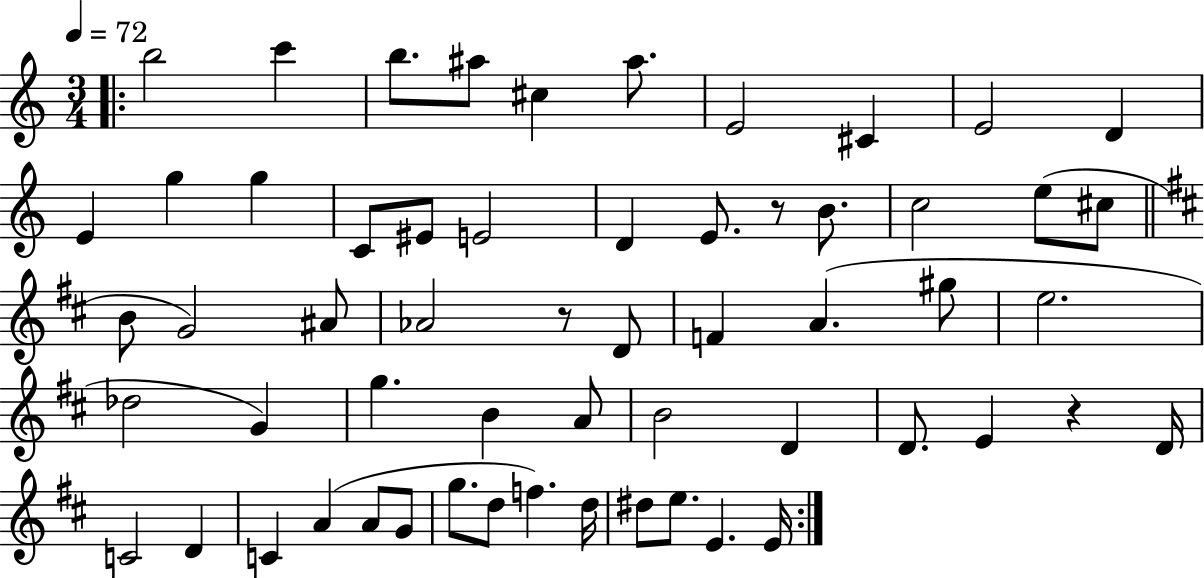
{
  \clef treble
  \numericTimeSignature
  \time 3/4
  \key c \major
  \tempo 4 = 72
  \repeat volta 2 { \bar ".|:" b''2 c'''4 | b''8. ais''8 cis''4 ais''8. | e'2 cis'4 | e'2 d'4 | \break e'4 g''4 g''4 | c'8 eis'8 e'2 | d'4 e'8. r8 b'8. | c''2 e''8( cis''8 | \break \bar "||" \break \key d \major b'8 g'2) ais'8 | aes'2 r8 d'8 | f'4 a'4.( gis''8 | e''2. | \break des''2 g'4) | g''4. b'4 a'8 | b'2 d'4 | d'8. e'4 r4 d'16 | \break c'2 d'4 | c'4 a'4( a'8 g'8 | g''8. d''8 f''4.) d''16 | dis''8 e''8. e'4. e'16 | \break }
}